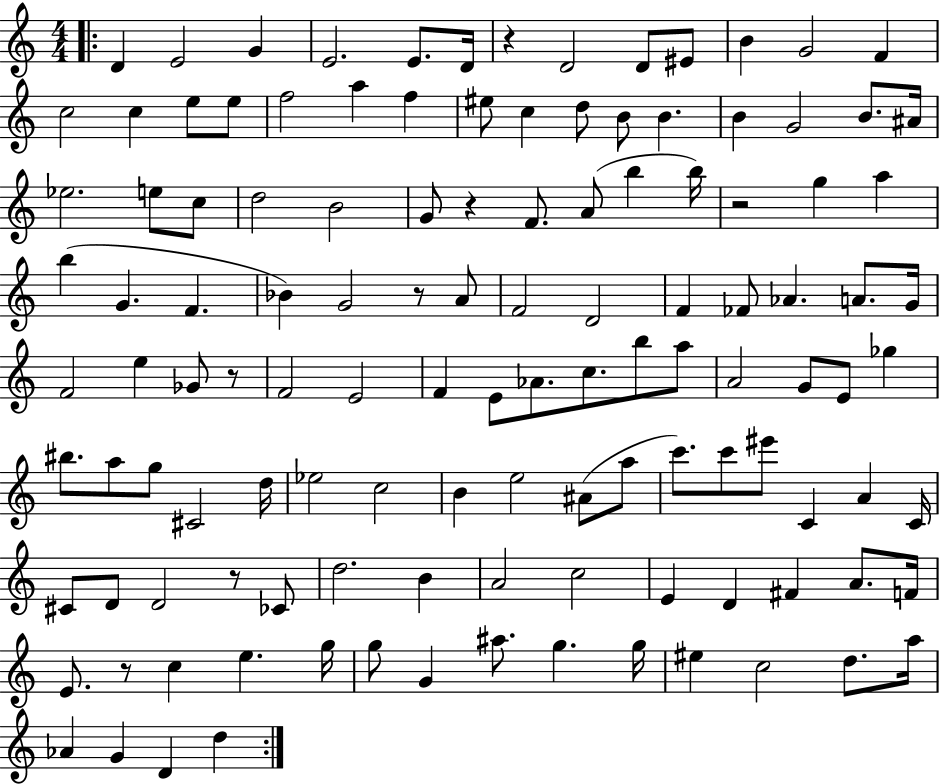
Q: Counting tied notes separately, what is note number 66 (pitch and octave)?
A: G4